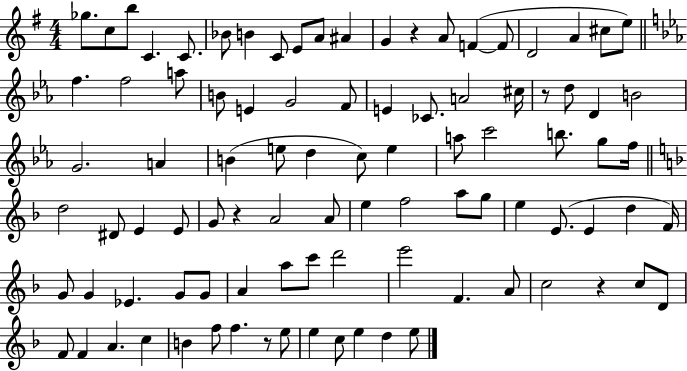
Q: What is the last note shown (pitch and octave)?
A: E5